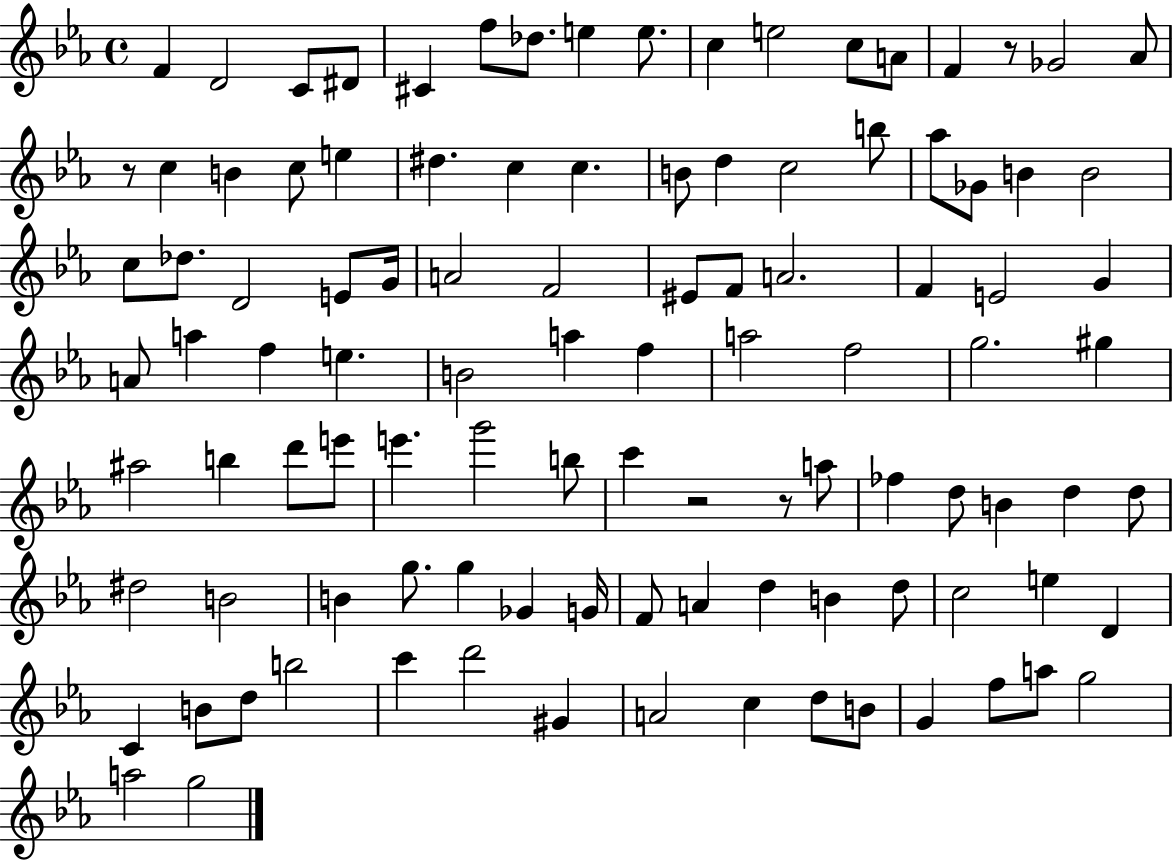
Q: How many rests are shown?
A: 4